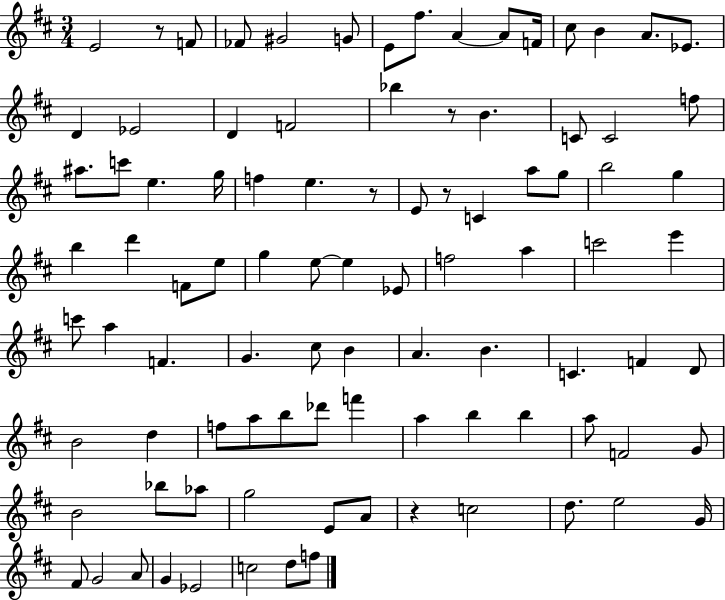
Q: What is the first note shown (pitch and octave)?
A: E4